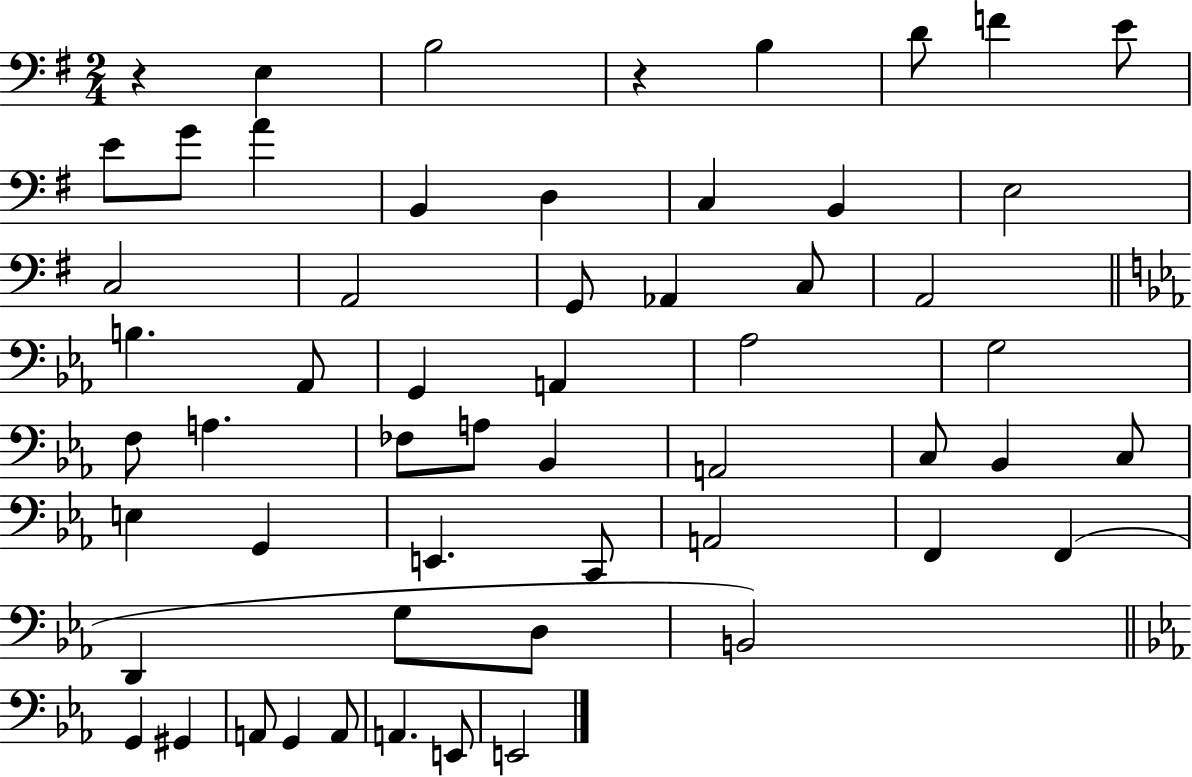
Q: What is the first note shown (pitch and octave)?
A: E3